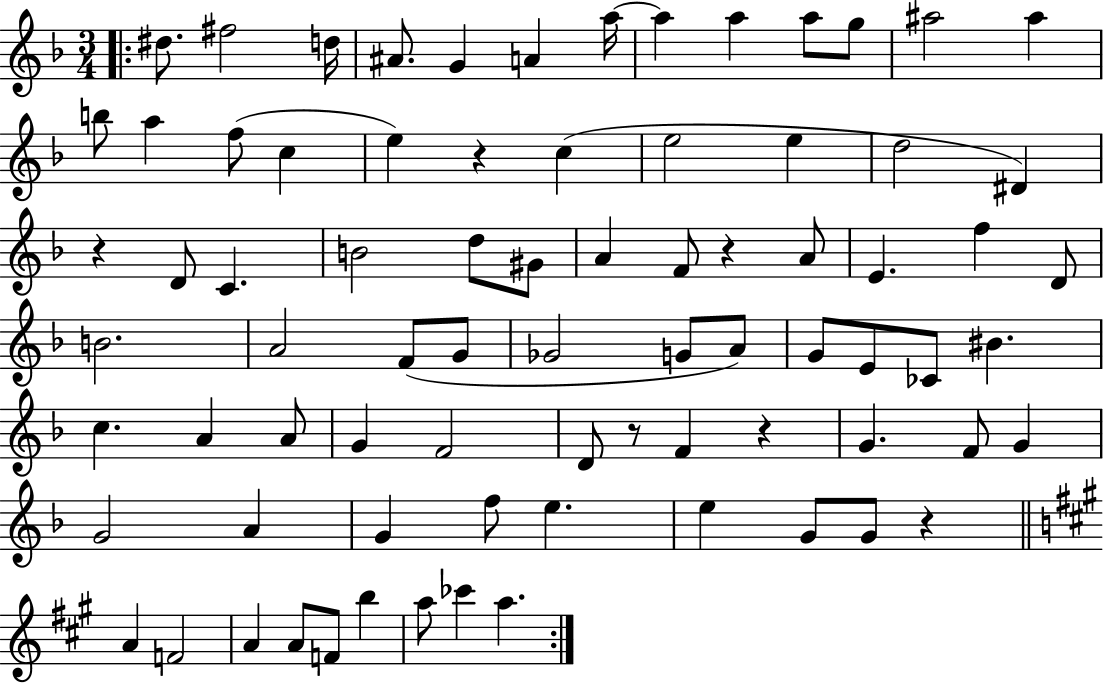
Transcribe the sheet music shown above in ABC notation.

X:1
T:
M:3/4
L:1/8
K:F
|: ^d3/2 ^f4 =d/2 | ^A3/2 G2 =A2 =a/2- | a2 a2 a g | ^a4 ^a2 |
=b a2 (f c2 | e2) z2 (c2 | e4 e2 | d4 ^D2) |
z2 D C3 | =B4 d ^G | A2 F z2 A | E3 f2 D |
=B6 | A4 (F G | _G4 =G A) | G E _C ^B3 |
c3 A2 A | G2 F4 | D z F2 z2 | G3 F G2 |
G4 A2 | G2 f e3 | e2 G G z2 ||
K:A
A2 =F4 | A2 A =F b2 | a _c'2 a3 :|